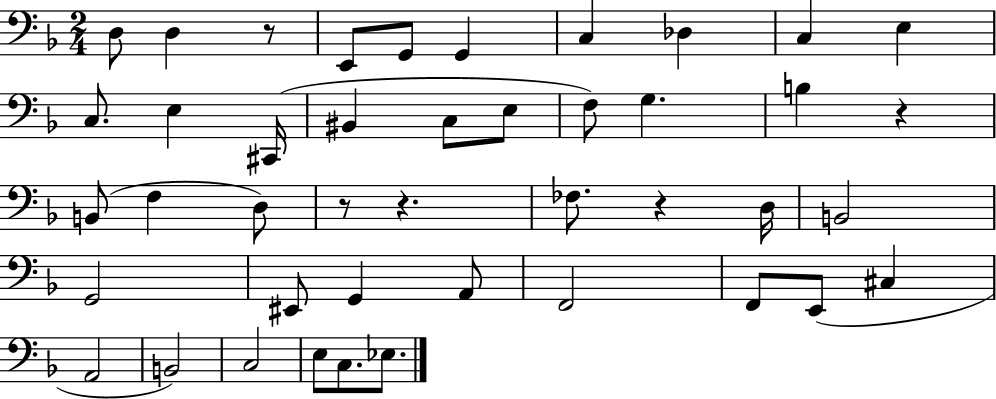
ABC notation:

X:1
T:
M:2/4
L:1/8
K:F clef=bass
D, D,2 z | E,, G,, G,,2 | C,2 _D,2 | C,2 E,2 |
C,3/2 E,2 (^C,,/2 | ^B,,2 C, E, | F,) G,3 | =B,2 z2 |
(=B,, F,2 D,) | z z3 | _F,3/2 z2 D,/2 | =B,,4 |
G,,4 | ^E,, G,,2 A,, | F,,4 | F,, (E,, ^C,2 |
A,,4 | =B,,4) | C,4 | E, C,3/2 _E,3/2 |]